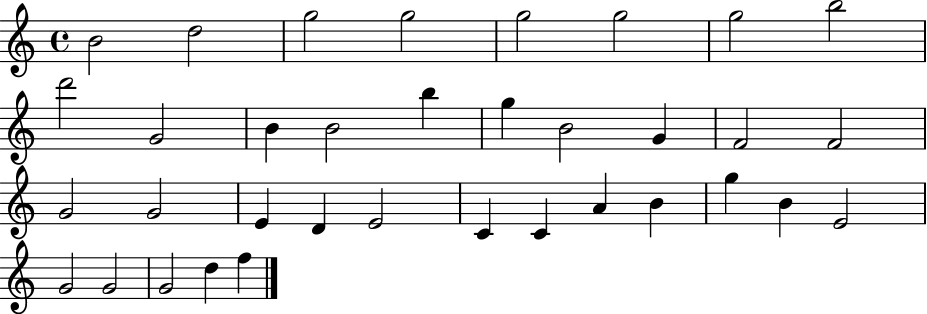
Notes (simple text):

B4/h D5/h G5/h G5/h G5/h G5/h G5/h B5/h D6/h G4/h B4/q B4/h B5/q G5/q B4/h G4/q F4/h F4/h G4/h G4/h E4/q D4/q E4/h C4/q C4/q A4/q B4/q G5/q B4/q E4/h G4/h G4/h G4/h D5/q F5/q